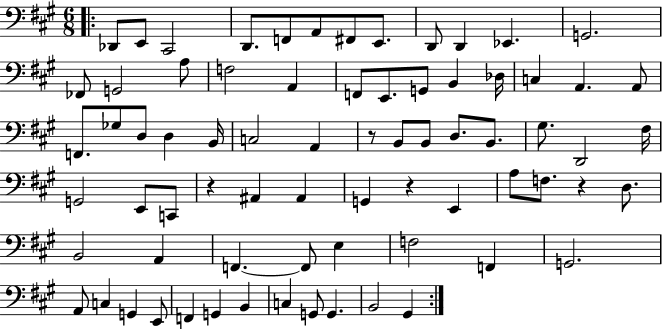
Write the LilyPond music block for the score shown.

{
  \clef bass
  \numericTimeSignature
  \time 6/8
  \key a \major
  \repeat volta 2 { \bar ".|:" des,8 e,8 cis,2 | d,8. f,8 a,8 fis,8 e,8. | d,8 d,4 ees,4. | g,2. | \break fes,8 g,2 a8 | f2 a,4 | f,8 e,8. g,8 b,4 des16 | c4 a,4. a,8 | \break f,8. ges8 d8 d4 b,16 | c2 a,4 | r8 b,8 b,8 d8. b,8. | gis8. d,2 fis16 | \break g,2 e,8 c,8 | r4 ais,4 ais,4 | g,4 r4 e,4 | a8 f8. r4 d8. | \break b,2 a,4 | f,4.~ f,8 e4 | f2 f,4 | g,2. | \break a,8 c4 g,4 e,8 | f,4 g,4 b,4 | c4 g,8 g,4. | b,2 gis,4 | \break }
}